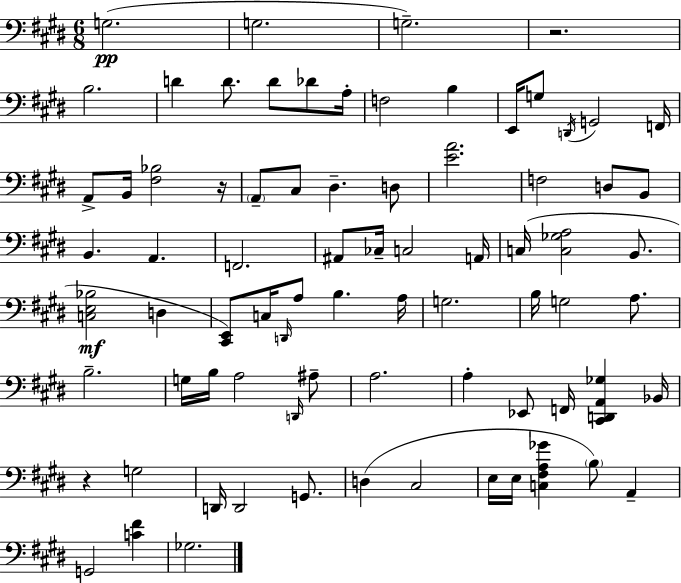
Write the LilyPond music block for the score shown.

{
  \clef bass
  \numericTimeSignature
  \time 6/8
  \key e \major
  g2.(\pp | g2. | g2.--) | r2. | \break b2. | d'4 d'8. d'8 des'8 a16-. | f2 b4 | e,16 g8 \acciaccatura { d,16 } g,2 f,16 | \break a,8-> b,16 <fis bes>2 r16 | \parenthesize a,8-- cis8 dis4.-- d8 | <e' a'>2. | f2 d8 b,8 | \break b,4. a,4. | f,2. | ais,8 ces16-- c2 a,16 | c16( <c ges a>2 b,8. | \break <c e bes>2\mf d4 | <cis, e,>8) c16 \grace { d,16 } a8 b4. a16 | g2. | b16 g2 a8. | \break b2.-- | g16 b16 a2 \grace { d,16 } ais8-- | a2. | a4-. ees,8 f,16 <cis, d, a, ges>4 bes,16 | \break r4 g2 | d,16 d,2 g,8. | d4( cis2 | e16 e16 <c fis a ges'>4 \parenthesize b8) a,4-- | \break g,2 <c' fis'>4 | ges2. | \bar "|."
}